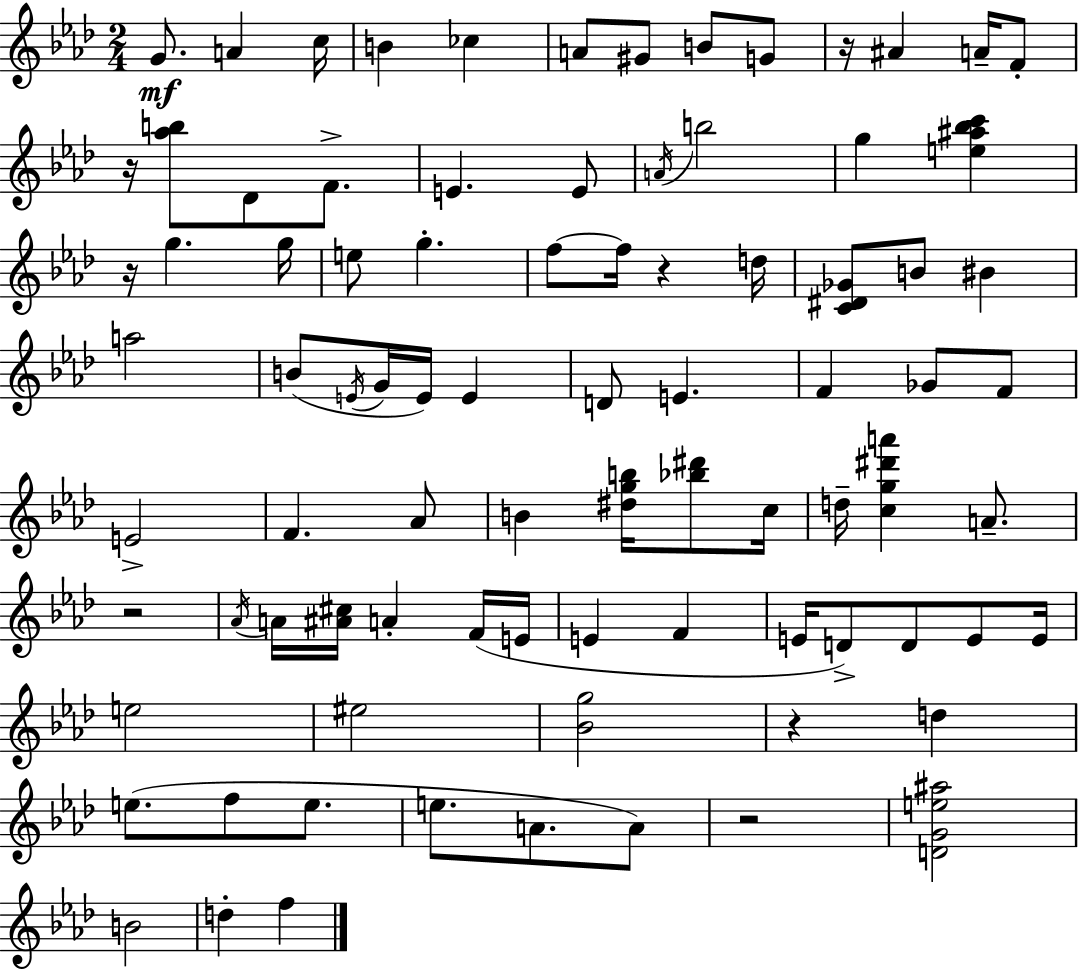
X:1
T:
M:2/4
L:1/8
K:Fm
!mf!G3/2 =A2 c/2 | =B2 _c2 | =A ^G =B =G | z/2 ^A2 !tenuto!=A/2 .F |
z/2 [a=b] D !accent!F3/2 | =E3 =E | {/=A/2} =b4 | g2 [=e^abc']2 |
z/2 g3 g/2 | =e .g3 | f- f/2 z2 =d/2 | [C^D_G] =B ^B2 |
=a4 | (=B {/=E/2} G/2 =E/2) =E2 | =D =E3 | F2 _G F |
!accent!=E4 | F3 A | =B2 [^dg=b]/2 [_b^d'] c/2 | !tenuto!=d/2 [cg^d'=a']2 !tenuto!=A3/2 |
z4 | {/A/2} =A/2 [^A^c]/2 .=A2 (F/2 =E/2 | =E2 F2 | =E/2 !accent!=D) =D =E =E/2 |
=e4 | ^e4 | [Bg]4 | z2 =d2 |
(=e3/2 f =e3/2 | =e3/2 =A3/2 =A) | z4 | [=DG=e^a]4 |
=B4 | .=d2 f2 |]